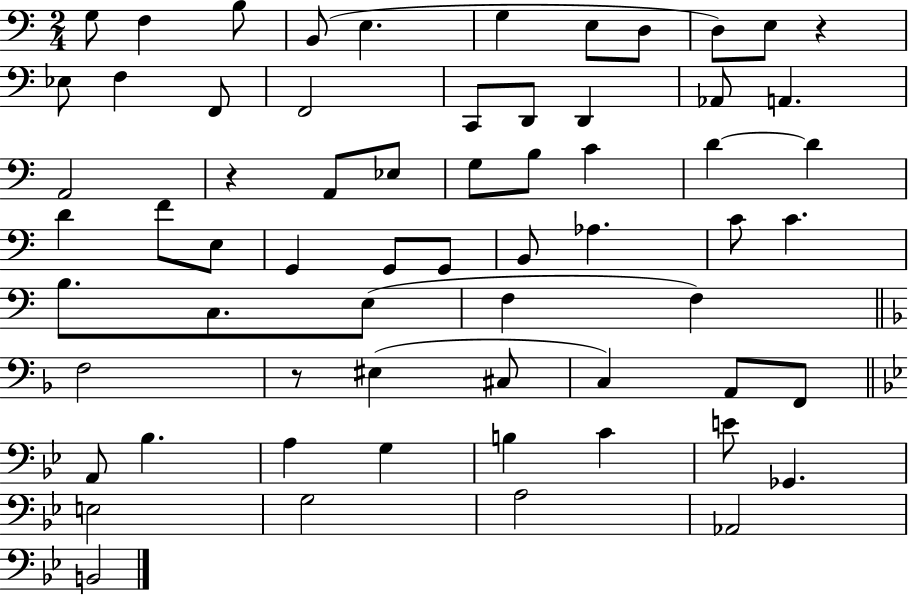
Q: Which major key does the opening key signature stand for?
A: C major